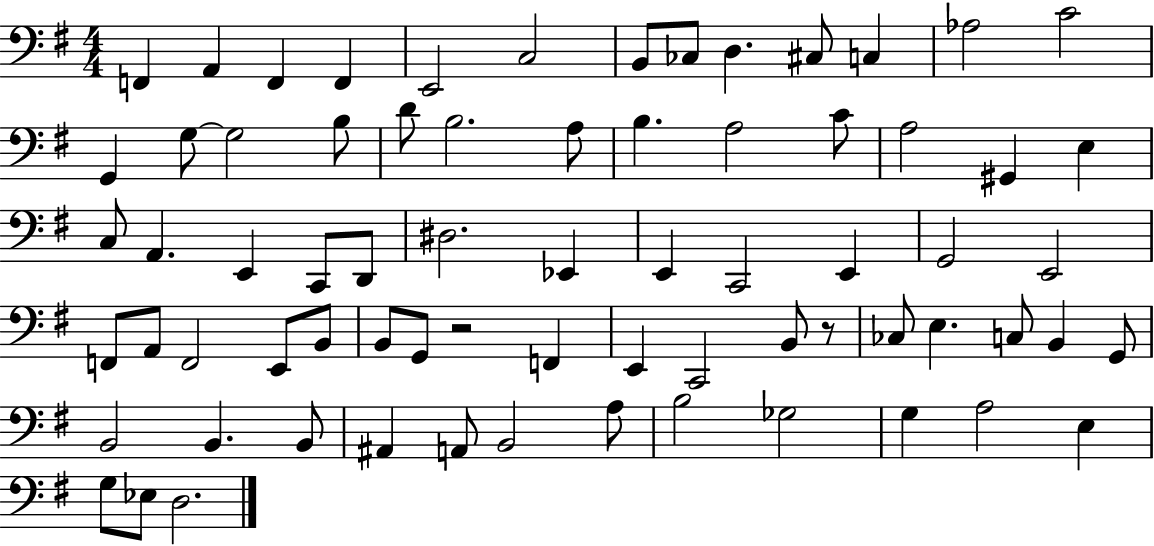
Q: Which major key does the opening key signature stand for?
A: G major